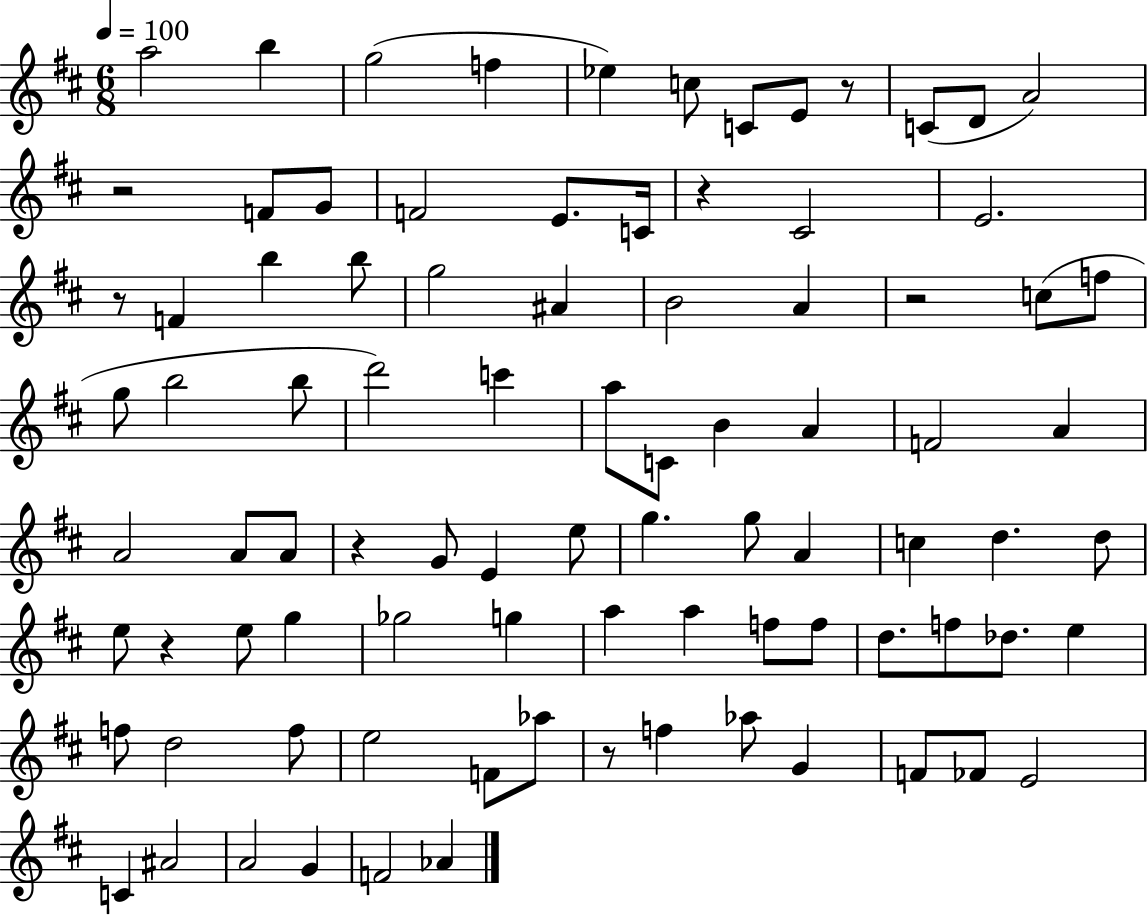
A5/h B5/q G5/h F5/q Eb5/q C5/e C4/e E4/e R/e C4/e D4/e A4/h R/h F4/e G4/e F4/h E4/e. C4/s R/q C#4/h E4/h. R/e F4/q B5/q B5/e G5/h A#4/q B4/h A4/q R/h C5/e F5/e G5/e B5/h B5/e D6/h C6/q A5/e C4/e B4/q A4/q F4/h A4/q A4/h A4/e A4/e R/q G4/e E4/q E5/e G5/q. G5/e A4/q C5/q D5/q. D5/e E5/e R/q E5/e G5/q Gb5/h G5/q A5/q A5/q F5/e F5/e D5/e. F5/e Db5/e. E5/q F5/e D5/h F5/e E5/h F4/e Ab5/e R/e F5/q Ab5/e G4/q F4/e Fb4/e E4/h C4/q A#4/h A4/h G4/q F4/h Ab4/q